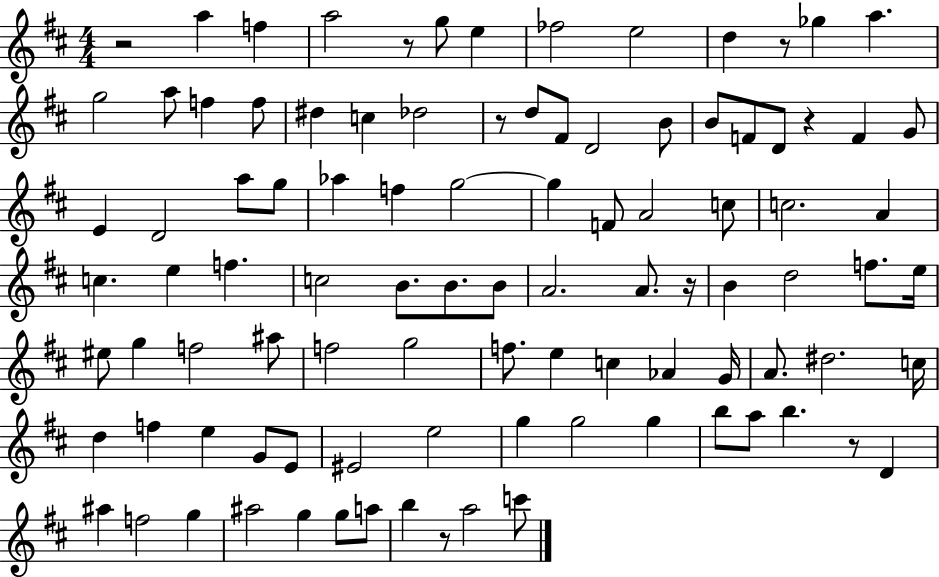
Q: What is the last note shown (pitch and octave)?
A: C6